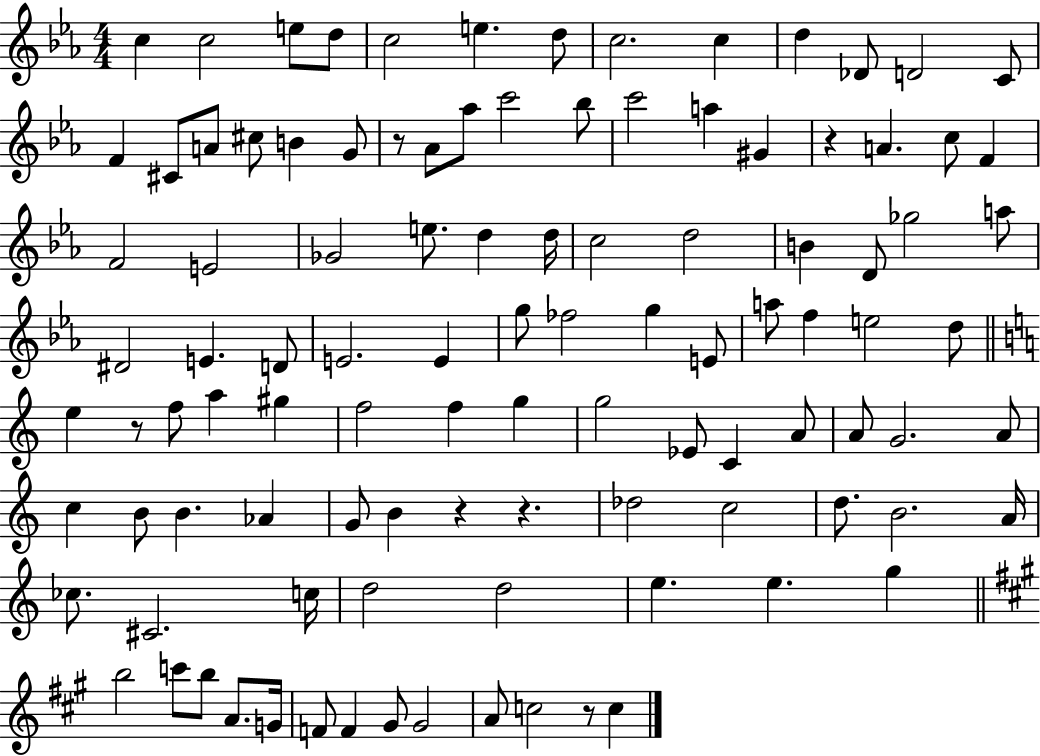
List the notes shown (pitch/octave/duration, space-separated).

C5/q C5/h E5/e D5/e C5/h E5/q. D5/e C5/h. C5/q D5/q Db4/e D4/h C4/e F4/q C#4/e A4/e C#5/e B4/q G4/e R/e Ab4/e Ab5/e C6/h Bb5/e C6/h A5/q G#4/q R/q A4/q. C5/e F4/q F4/h E4/h Gb4/h E5/e. D5/q D5/s C5/h D5/h B4/q D4/e Gb5/h A5/e D#4/h E4/q. D4/e E4/h. E4/q G5/e Fb5/h G5/q E4/e A5/e F5/q E5/h D5/e E5/q R/e F5/e A5/q G#5/q F5/h F5/q G5/q G5/h Eb4/e C4/q A4/e A4/e G4/h. A4/e C5/q B4/e B4/q. Ab4/q G4/e B4/q R/q R/q. Db5/h C5/h D5/e. B4/h. A4/s Cb5/e. C#4/h. C5/s D5/h D5/h E5/q. E5/q. G5/q B5/h C6/e B5/e A4/e. G4/s F4/e F4/q G#4/e G#4/h A4/e C5/h R/e C5/q